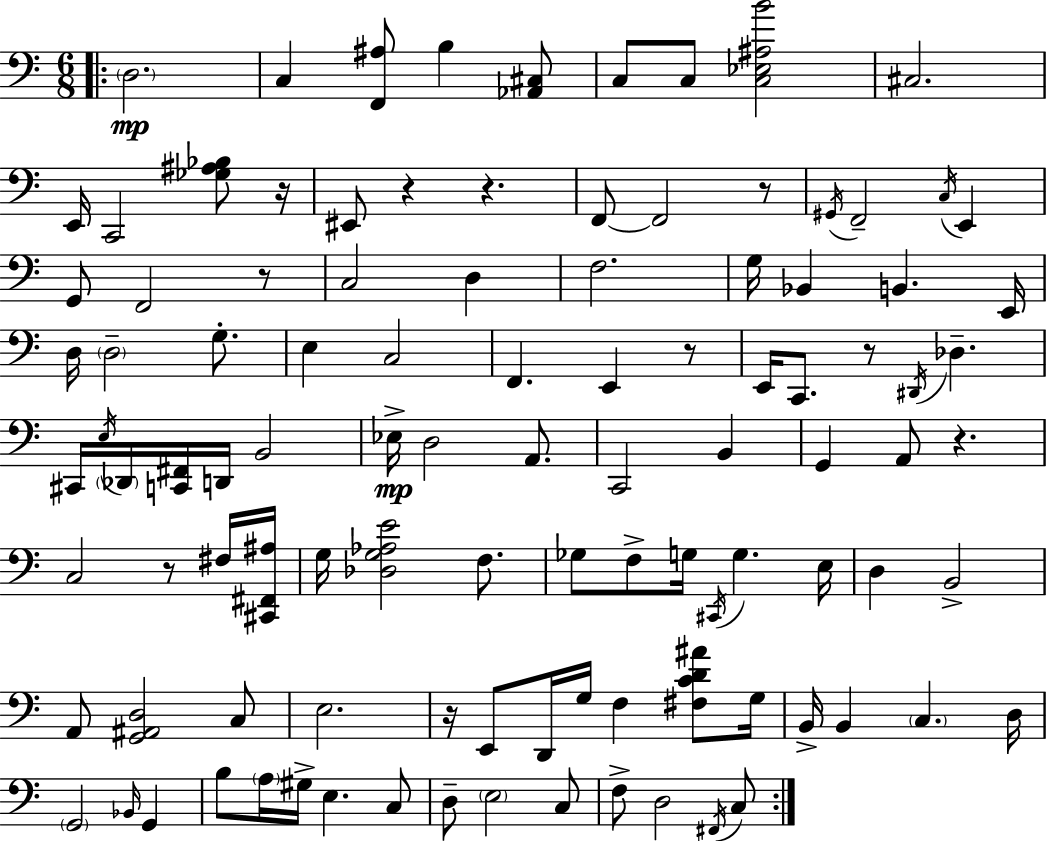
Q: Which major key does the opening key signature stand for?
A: C major